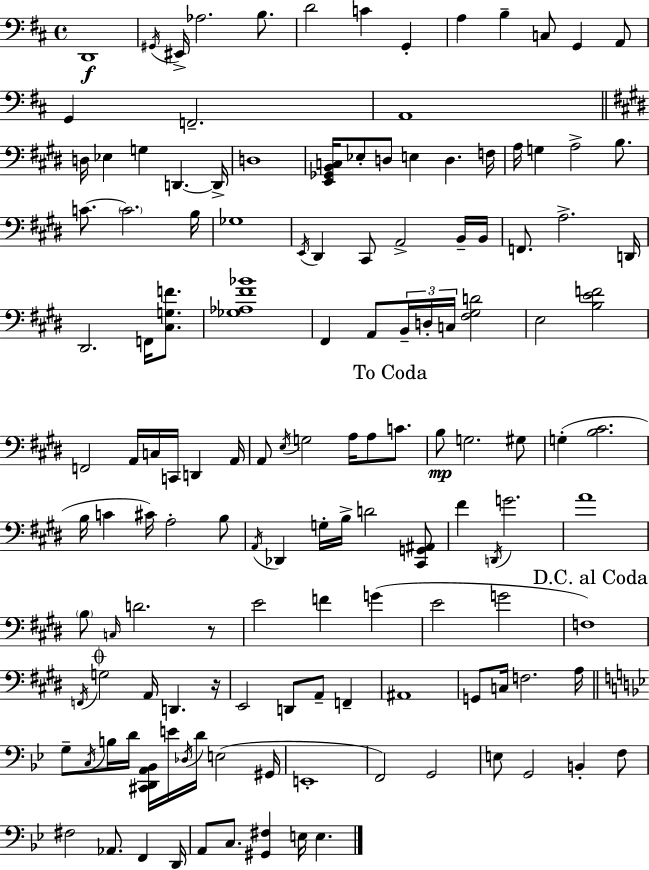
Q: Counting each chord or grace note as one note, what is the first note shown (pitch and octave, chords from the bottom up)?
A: D2